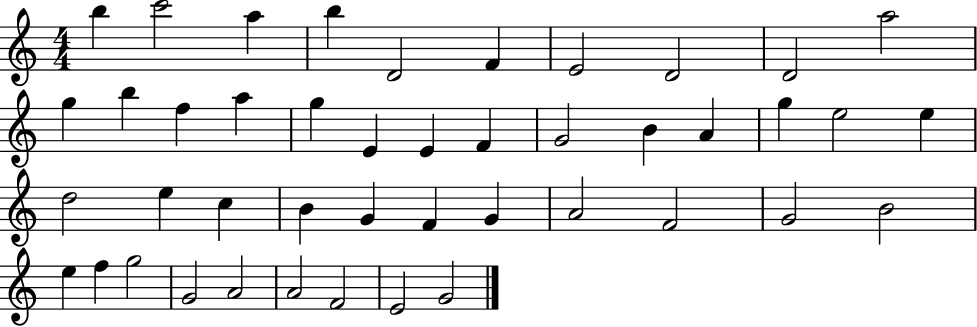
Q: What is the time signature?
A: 4/4